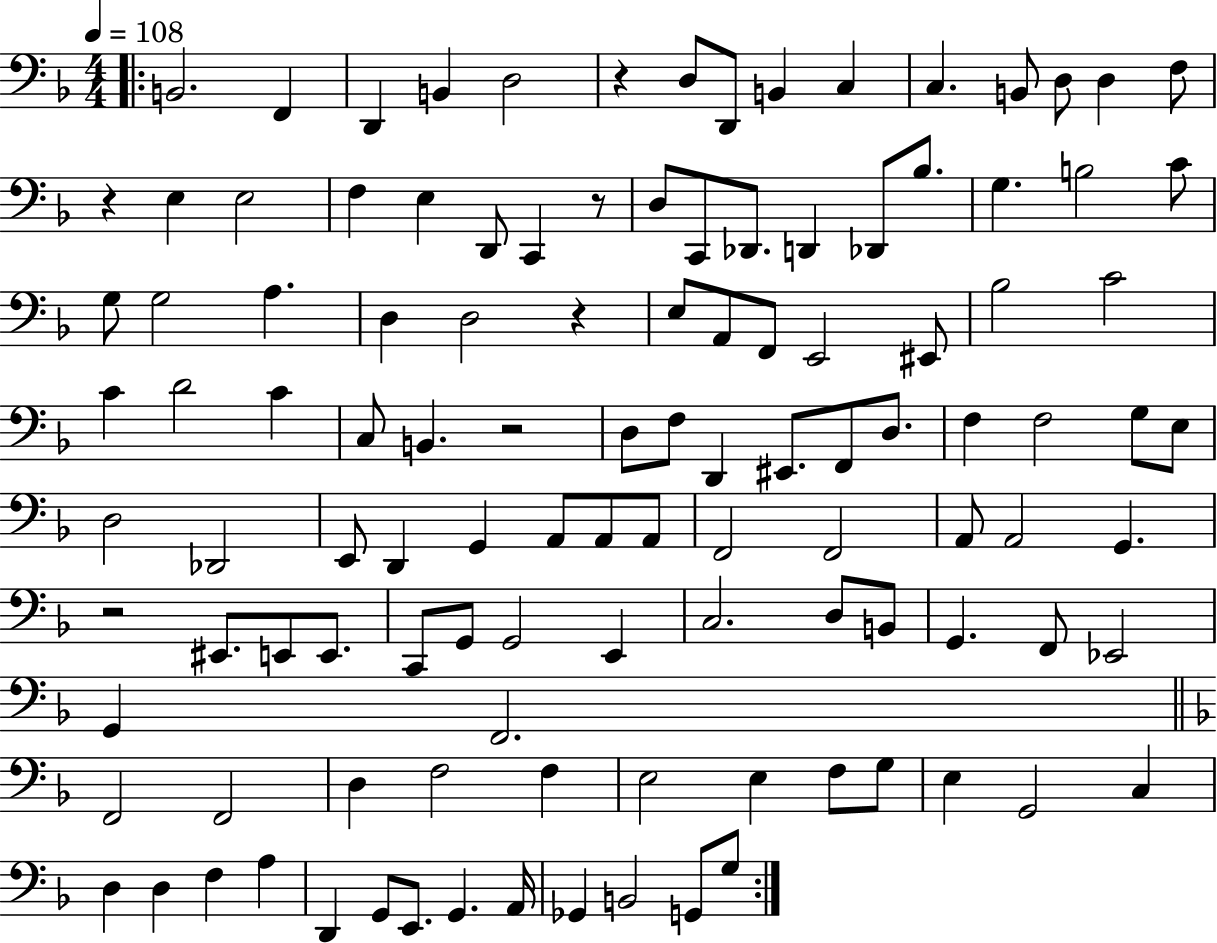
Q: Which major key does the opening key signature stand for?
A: F major